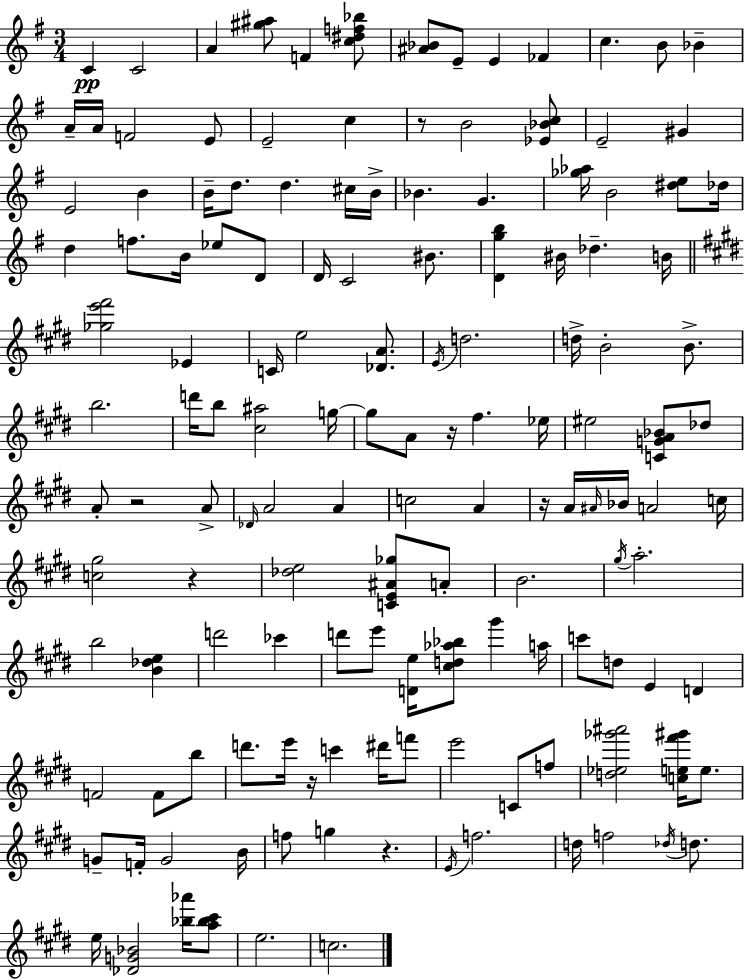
C4/q C4/h A4/q [G#5,A#5]/e F4/q [C5,D#5,F5,Bb5]/e [A#4,Bb4]/e E4/e E4/q Fb4/q C5/q. B4/e Bb4/q A4/s A4/s F4/h E4/e E4/h C5/q R/e B4/h [Eb4,Bb4,C5]/e E4/h G#4/q E4/h B4/q B4/s D5/e. D5/q. C#5/s B4/s Bb4/q. G4/q. [Gb5,Ab5]/s B4/h [D#5,E5]/e Db5/s D5/q F5/e. B4/s Eb5/e D4/e D4/s C4/h B#4/e. [D4,G5,B5]/q B#4/s Db5/q. B4/s [Gb5,E6,F#6]/h Eb4/q C4/s E5/h [Db4,A4]/e. {E4/s} D5/h. D5/s B4/h B4/e. B5/h. D6/s B5/e [C#5,A#5]/h G5/s G5/e A4/e R/s F#5/q. Eb5/s E#5/h [C4,G4,A4,Bb4]/e Db5/e A4/e R/h A4/e {Db4/s} A4/h A4/q C5/h A4/q R/s A4/s {A#4/s} Bb4/s A4/h C5/s [C5,G#5]/h R/q [Db5,E5]/h [C4,E4,A#4,Gb5]/e A4/e B4/h. {G#5/s} A5/h. B5/h [B4,Db5,E5]/q D6/h Cb6/q D6/e E6/e [D4,E5]/s [C#5,D5,Ab5,Bb5]/e G#6/q A5/s C6/e D5/e E4/q D4/q F4/h F4/e B5/e D6/e. E6/s R/s C6/q D#6/s F6/e E6/h C4/e F5/e [D5,Eb5,Gb6,A#6]/h [C5,E5,F#6,G#6]/s E5/e. G4/e F4/s G4/h B4/s F5/e G5/q R/q. {E4/s} F5/h. D5/s F5/h {Db5/s} D5/e. E5/s [Db4,G4,Bb4]/h [Bb5,Ab6]/s [A5,Bb5,C#6]/e E5/h. C5/h.